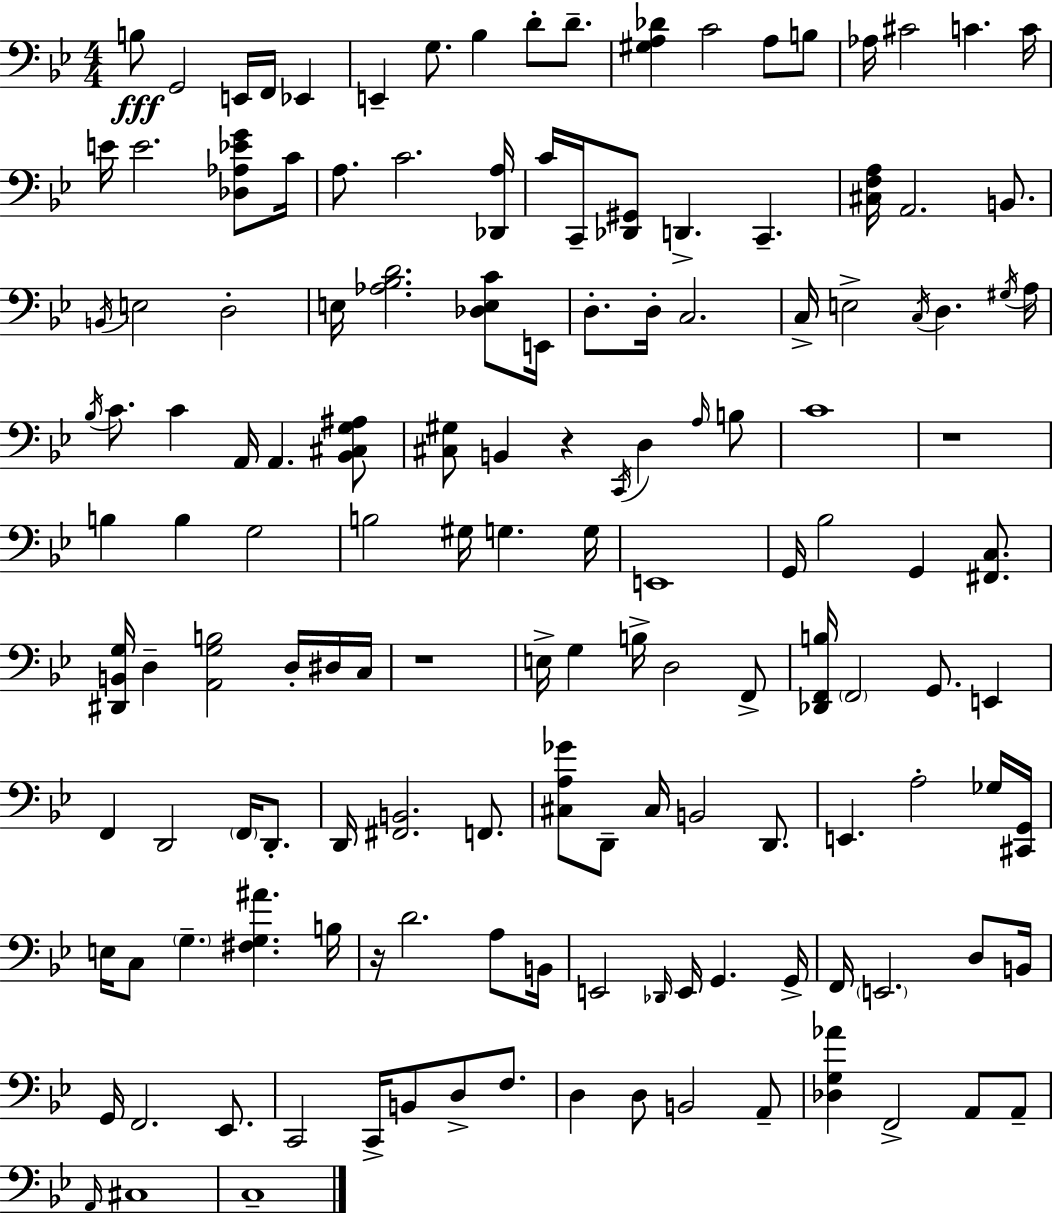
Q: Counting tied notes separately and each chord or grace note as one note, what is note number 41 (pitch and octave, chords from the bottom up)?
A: D3